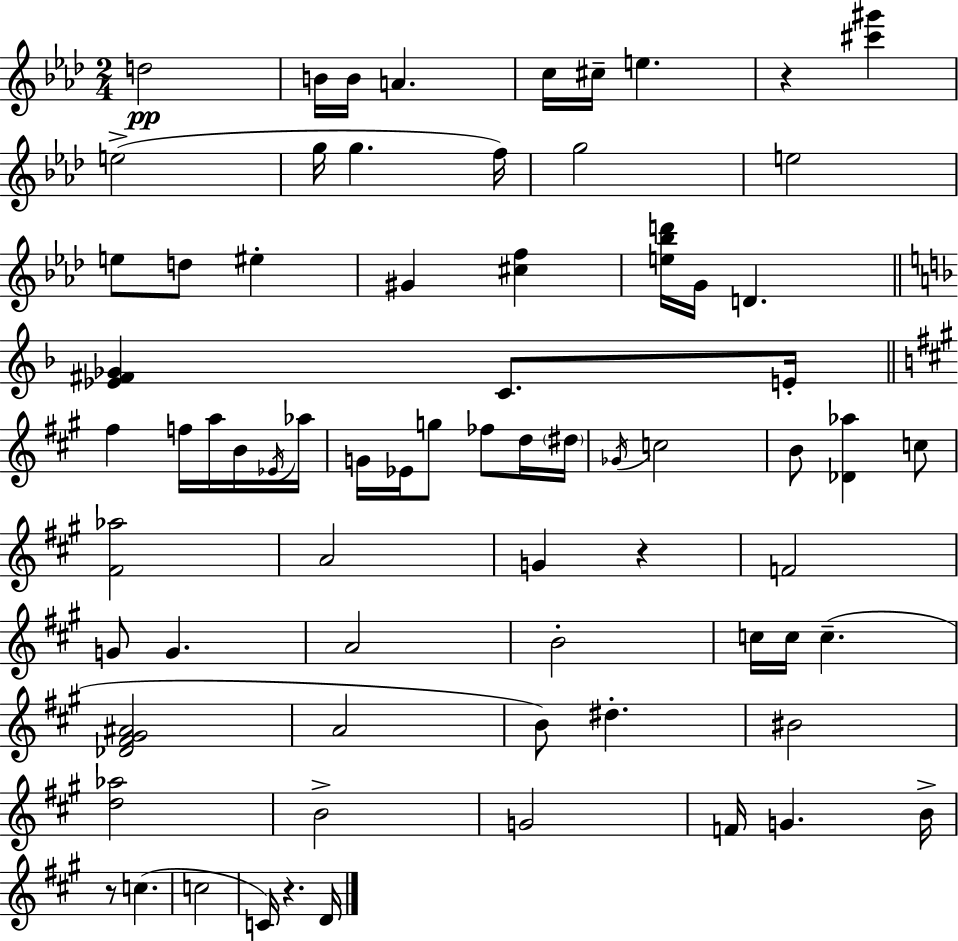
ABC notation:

X:1
T:
M:2/4
L:1/8
K:Fm
!pp!=d4 | =B/2 =B/2 =A3 | c/2 !tenuto!^c/2 =e3 | z2 [^c'^g']2 |
(!accent!=e4 | g/2 g3 f/2) | g4 | =e4 |
=e =d .^e2 | ^G2 [^cf]2 | [=eb=d']/2 G/2 =D3 ||
K:Dm
[_E^F_G]2 C3/2 .=E/2 ||
K:A
f2 =f/2 a/2 B/2 {/_E/2} _a/2 | =G/2 _E/2 =g _f d/2 ^d/2 | {/_G/2} =c4 | B [_D_a]2 =c |
[F_a]4 | A4 | =G2 z2 | =F4 |
=G =G3 | A4 | .B4 | =c/2 =c/2 (!tenuto!=c3 |
[_DFG^A]4 | A4 | B) .^d3 | ^B4 |
[d_a]4 | !accent!B4 | =G4 | =F/2 =G3 !accent!B/2 |
z (=c3 | =c4 | =C/2) z3 D/2 |]